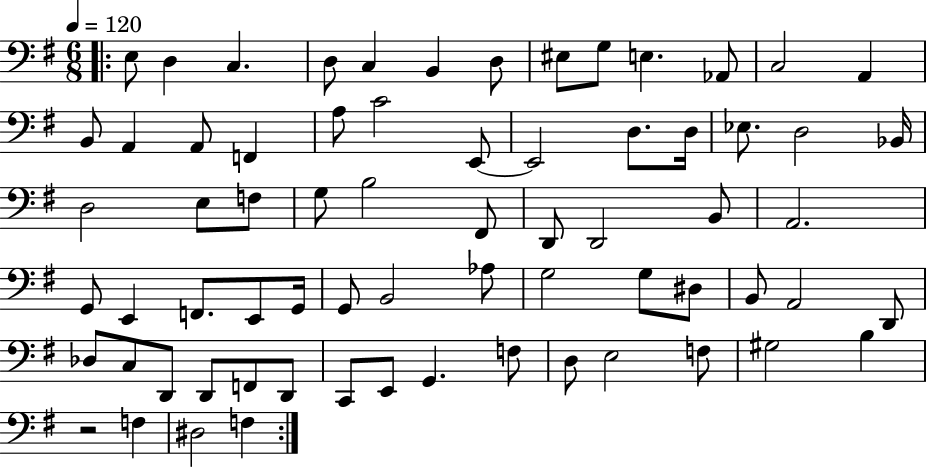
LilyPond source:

{
  \clef bass
  \numericTimeSignature
  \time 6/8
  \key g \major
  \tempo 4 = 120
  \repeat volta 2 { \bar ".|:" e8 d4 c4. | d8 c4 b,4 d8 | eis8 g8 e4. aes,8 | c2 a,4 | \break b,8 a,4 a,8 f,4 | a8 c'2 e,8~ | e,2 d8. d16 | ees8. d2 bes,16 | \break d2 e8 f8 | g8 b2 fis,8 | d,8 d,2 b,8 | a,2. | \break g,8 e,4 f,8. e,8 g,16 | g,8 b,2 aes8 | g2 g8 dis8 | b,8 a,2 d,8 | \break des8 c8 d,8 d,8 f,8 d,8 | c,8 e,8 g,4. f8 | d8 e2 f8 | gis2 b4 | \break r2 f4 | dis2 f4 | }
}